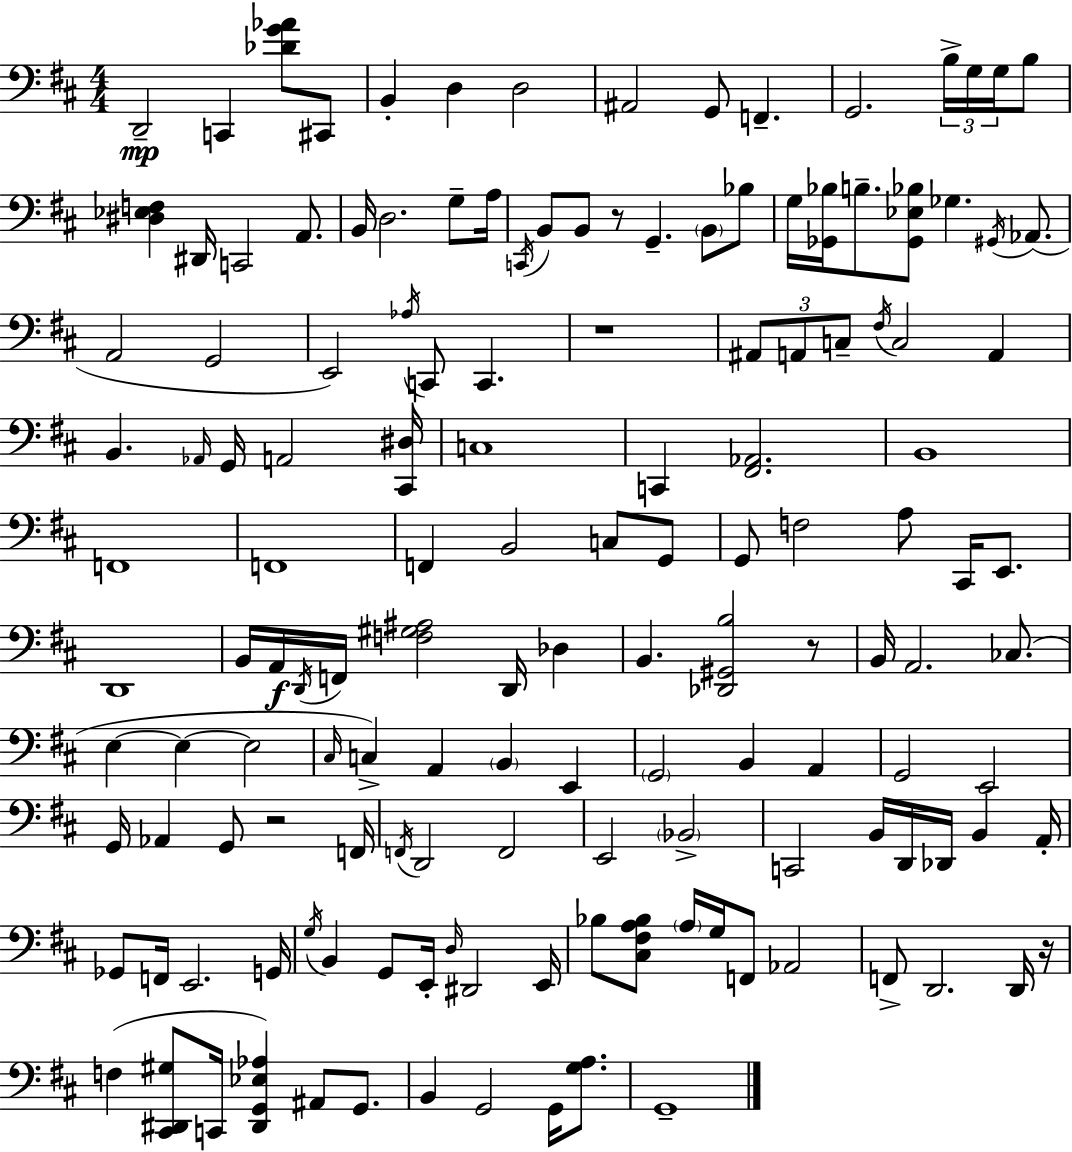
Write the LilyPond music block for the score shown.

{
  \clef bass
  \numericTimeSignature
  \time 4/4
  \key d \major
  d,2--\mp c,4 <des' g' aes'>8 cis,8 | b,4-. d4 d2 | ais,2 g,8 f,4.-- | g,2. \tuplet 3/2 { b16-> g16 g16 } b8 | \break <dis ees f>4 dis,16 c,2 a,8. | b,16 d2. g8-- a16 | \acciaccatura { c,16 } b,8 b,8 r8 g,4.-- \parenthesize b,8 bes8 | g16 <ges, bes>16 b8.-- <ges, ees bes>8 ges4. \acciaccatura { gis,16 } aes,8.( | \break a,2 g,2 | e,2) \acciaccatura { aes16 } c,8 c,4. | r1 | \tuplet 3/2 { ais,8 a,8 c8-- } \acciaccatura { fis16 } c2 a,4 | \break b,4. \grace { aes,16 } g,16 a,2 <cis, dis>16 | c1 | c,4 <fis, aes,>2. | b,1 | \break f,1 | f,1 | f,4 b,2 c8 g,8 | g,8 f2 a8 cis,16 e,8. | \break d,1 | b,16 a,16\f \acciaccatura { d,16 } f,16 <f gis ais>2 d,16 des4 | b,4. <des, gis, b>2 r8 | b,16 a,2. ces8.( | \break e4~ e4~ e2 | \grace { cis16 } c4->) a,4 \parenthesize b,4 e,4 | \parenthesize g,2 b,4 a,4 | g,2 e,2 | \break g,16 aes,4 g,8 r2 f,16 | \acciaccatura { f,16 } d,2 f,2 | e,2 \parenthesize bes,2-> | c,2 b,16 d,16 des,16 b,4 a,16-. | \break ges,8 f,16 e,2. g,16 | \acciaccatura { g16 } b,4 g,8 e,16-. \grace { d16 } dis,2 e,16 | bes8 <cis fis a bes>8 \parenthesize a16 g16 f,8 aes,2 | f,8-> d,2. d,16 r16 | \break f4( <cis, dis, gis>8 c,16 <dis, g, ees aes>4) ais,8 g,8. | b,4 g,2 g,16 <g a>8. | g,1-- | \bar "|."
}